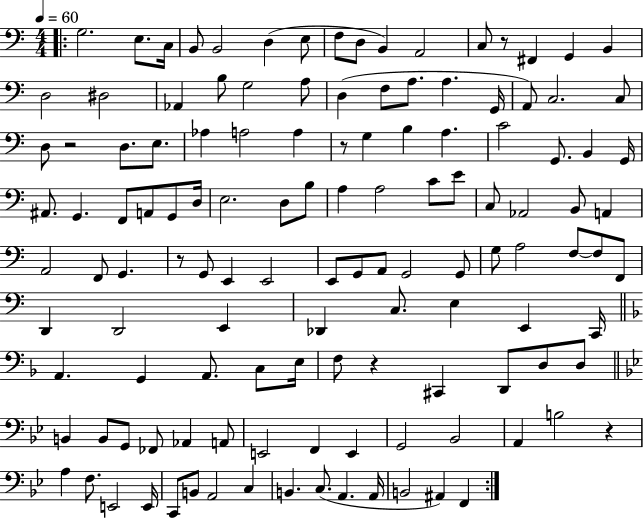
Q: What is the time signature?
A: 4/4